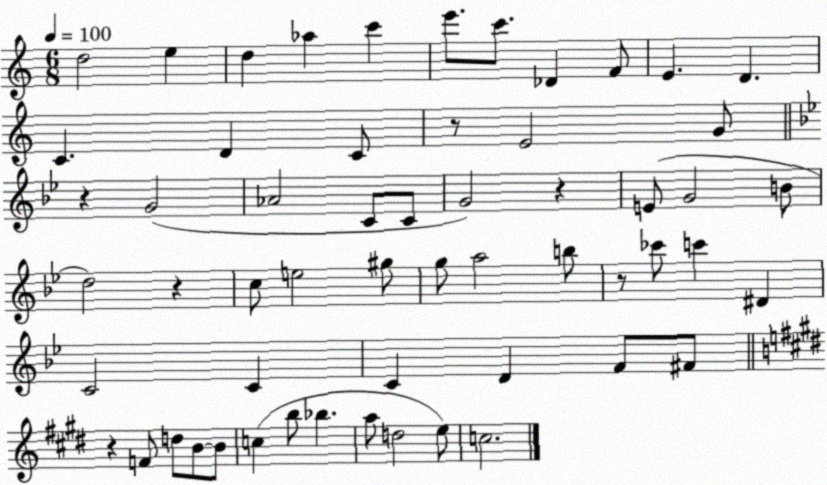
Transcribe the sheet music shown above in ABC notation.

X:1
T:
M:6/8
L:1/8
Q:1/4=100
K:C
d4 e2 | d2 _a2 c'2 | e'3/2 c'3/2 _D2 F | E3 D3 |
C3 D2 C | z E4 G ||
K:Bb
z2 (G4 | _A4 C C | G4) z2 | (=E G4 =B |
d4) z2 | c =e4 ^g | g a4 =b | z _c' =c'2 ^D2 |
C4 C2 | C2 D2 F ^F ||
K:E
z2 =F =d B- B | (=c2 b _b3 | a =d4 e) | =c6 |]